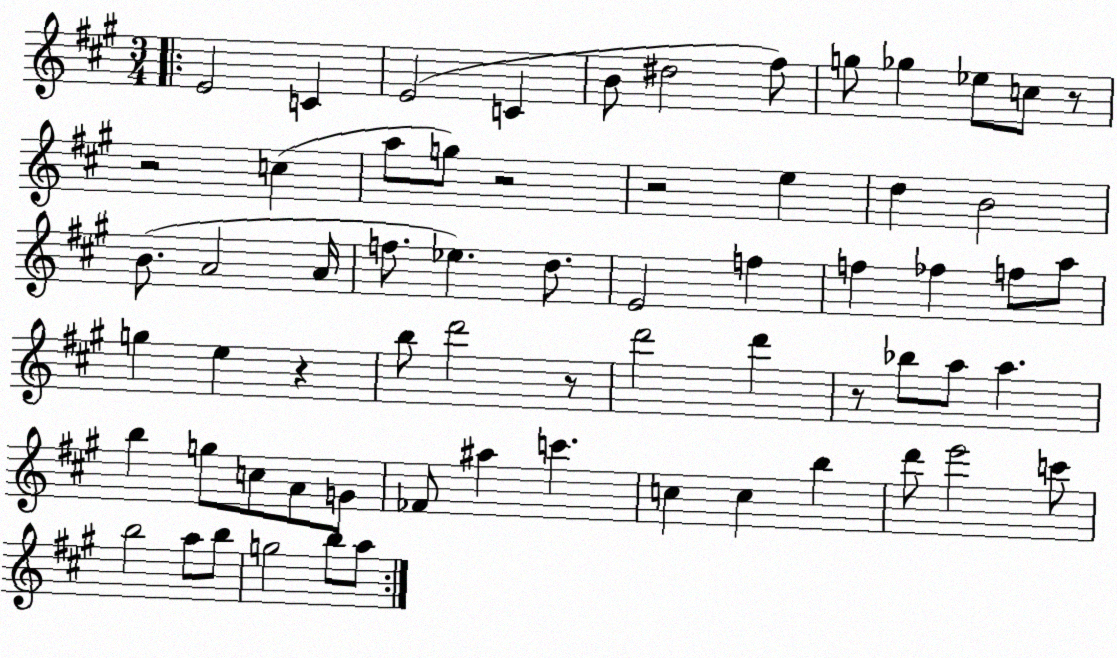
X:1
T:
M:3/4
L:1/8
K:A
|: E4 =C2 | (E4 =C2 | B ^d4 f) | =g _g2 _e =c z |
z4 (=c2 | a =g) z4 | z4 e2 | d2 B4 |
(B3/2 A4 A/2 | =f3/2 _e3) d3/2 | E4 =f2 | =f2 _f2 =f a |
=g2 e2 z2 | b d'4 z | d'4 d'2 | z _b a a3 |
b2 =g =c A =G | _F ^a2 =c'3 | =c2 =c2 b2 | d' e'4 =c' |
b4 a b | =g4 b a :|